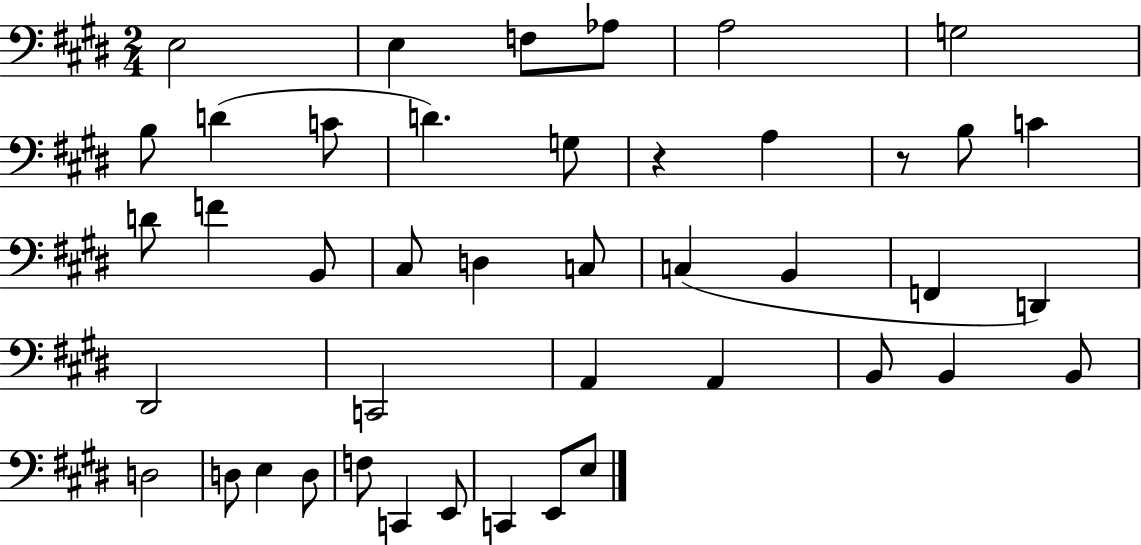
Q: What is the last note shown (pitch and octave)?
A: E3